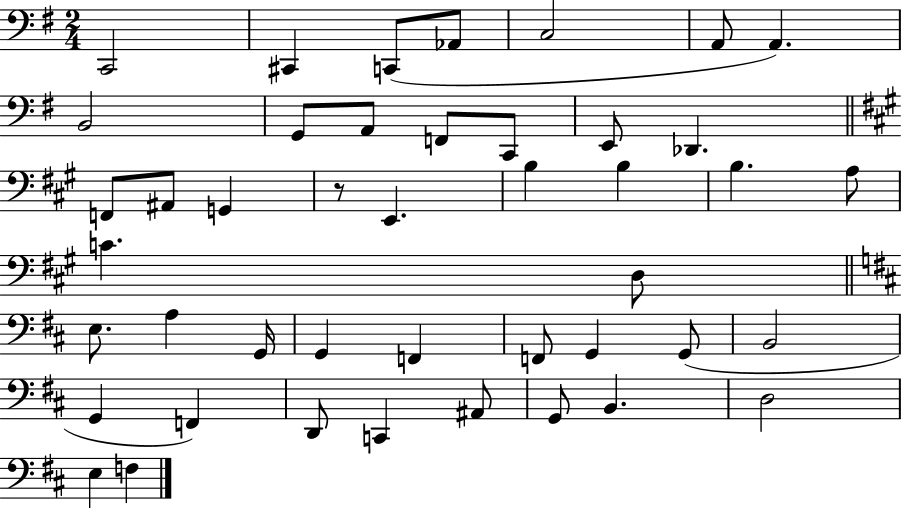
X:1
T:
M:2/4
L:1/8
K:G clef=bass
C,,4 | ^C,,2 (=C,, _A,, | C,4 | A,, A,,3) |
B,,4 | G,, A,, =F,, C,, | E,, _D,,3 ||
K:A clef=bass
=F,, ^A,, =G,,2 | z E,,3 | B,2 B,2 | B,3 A, |
=C3 D, ||
K:Bm clef=bass
E,3/2 A,2 G,,/2 | G,,2 =F,,2 | =F,, G,,2 (G,, | B,,4 |
G,,2 =F,,2) | D,, =C,,2 ^A,, | G,, B,,3 | D,4 |
E,2 =F,2 |]